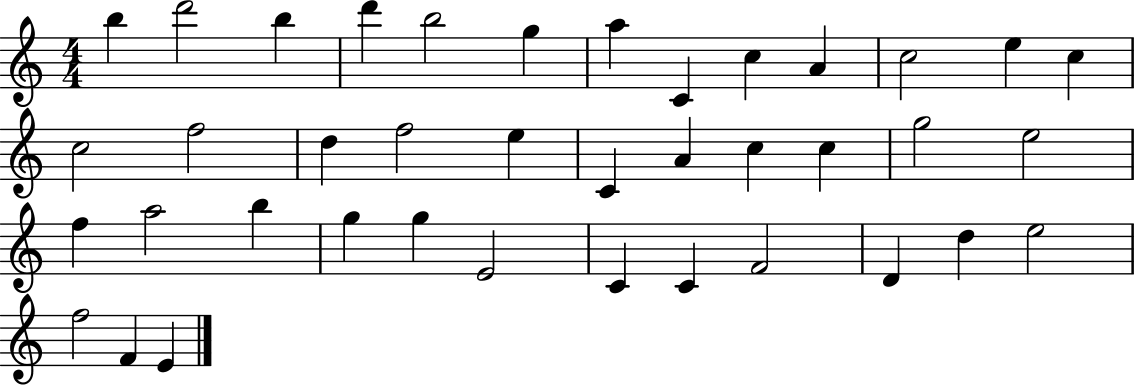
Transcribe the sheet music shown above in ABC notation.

X:1
T:
M:4/4
L:1/8
K:C
b2 d'4 b2 | d'2 b4 g2 | a2 C2 c2 A2 | c4 e2 c2 |
c4 f4 | d2 f4 e2 | C2 A2 c2 c2 | g4 e4 |
f2 a4 b2 | g2 g2 E4 | C2 C2 F4 | D2 d2 e4 |
f4 F2 E2 |]